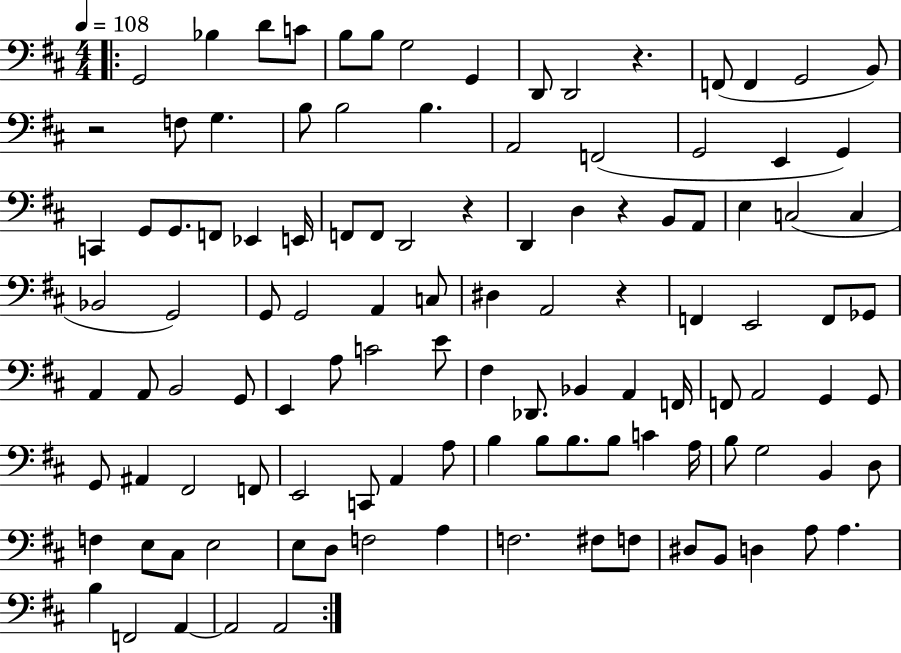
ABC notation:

X:1
T:
M:4/4
L:1/8
Q:1/4=108
K:D clef=bass
|: G,,4 _B,2 D =C | B, B, G,4 G,,2 | D,, D,,4 z3 | (=F,, =F,,2 G,,4 B,,) |
z4 =F, G,3 | B, B,4 B,3 | A,,4 (=F,,4 | G,,4 E,,2 G,,2) |
=C,,2 G,, G,,3/2 =F,, _E,,2 =E,,/2 | =F,, =F,, D,,4 z2 | D,,2 D,2 z2 B,, A,, | E,2 (=C,4 =C,2 |
_B,,4 G,,4) | G,, G,,4 A,,2 =C, | ^D,2 A,,4 z2 | =F,,2 E,,4 =F,, _G,, |
A,,2 A,, B,,4 G,, | E,,2 A, =C4 E | F,2 _D,,3/2 _B,,2 A,,2 =F,,/2 | =F,, A,,4 G,,2 G,, |
G,, ^A,,2 F,,4 =F,, | E,,4 =C,, A,,2 A, | B,2 B, B,3/2 B, =C2 A,/2 | B, G,4 B,,2 D, |
=F,2 E, C, E,4 | E, D, =F,4 A,2 | =F,6 ^F, =F, | ^D, B,, =D,2 A, A,3 |
B,2 =F,,4 A,,2- | A,,4 A,,4 :|